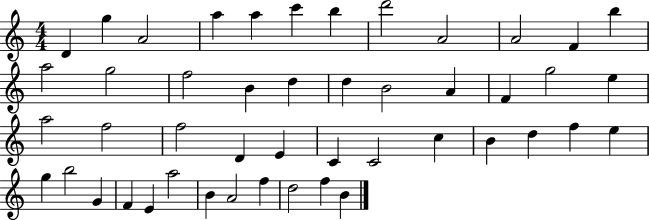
X:1
T:
M:4/4
L:1/8
K:C
D2 g2 A4 | a2 a2 c'2 b2 | d'4 A4 | A4 F2 b2 |
a4 g4 | f4 B2 d2 | d2 B4 A2 | F2 g4 e2 |
a4 f4 | f4 D2 E2 | C2 C4 c2 | B2 d2 f2 e2 |
g2 b4 G2 | F2 E2 a4 | B2 A4 f2 | d4 f2 B2 |]